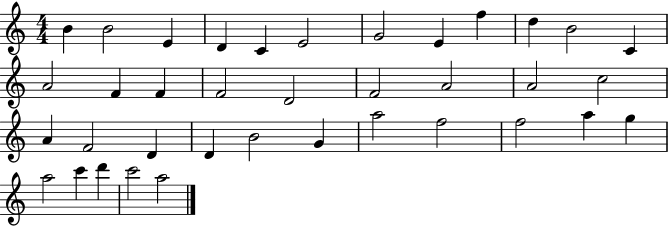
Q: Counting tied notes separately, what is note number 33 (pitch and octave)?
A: A5